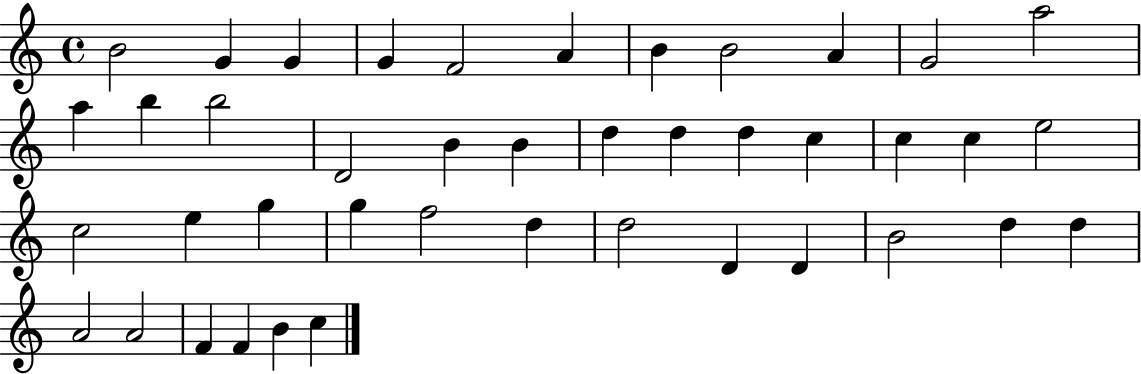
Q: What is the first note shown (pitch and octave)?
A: B4